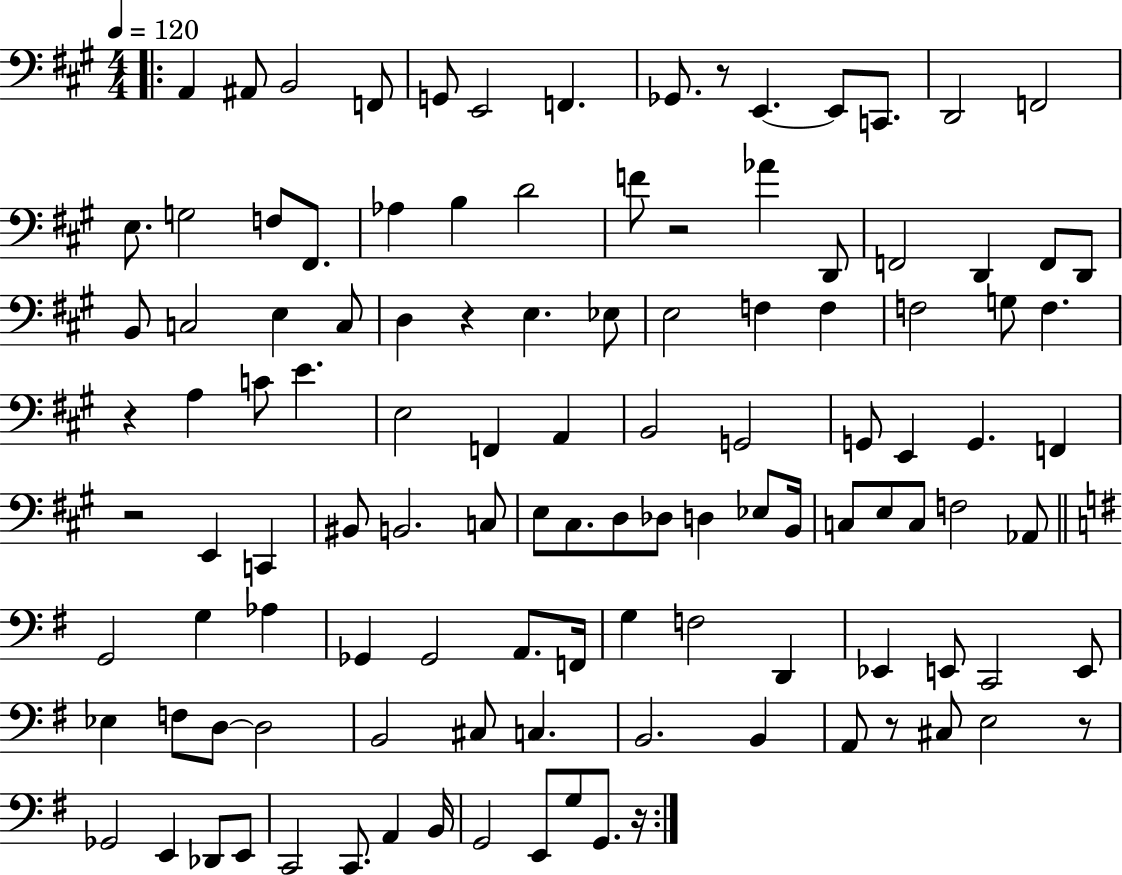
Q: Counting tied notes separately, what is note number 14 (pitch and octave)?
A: E3